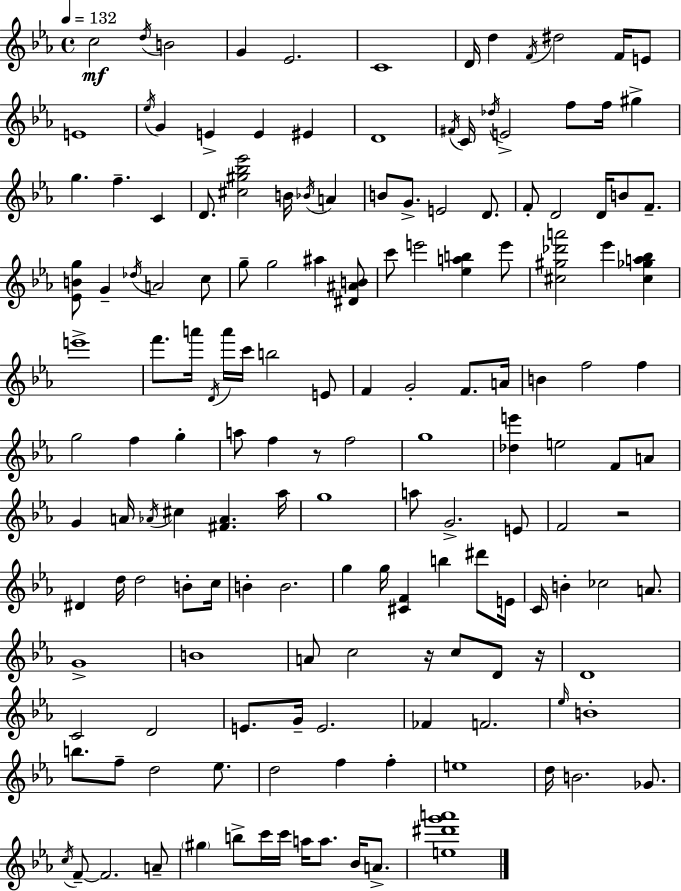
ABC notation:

X:1
T:
M:C
L:1/8
Q:1/4=132
K:Cm
!mf!c4 {/d/2} =B4 | G2 E6 | C8 | D/2 d2 {/F/2} ^d4 F/2 =E |
=E8 | {/e/2} G2 !accent!=E2 =E2 ^E2 | D8 | {/^F/2} C/2 {/_d/2} !accent!=E4 =f =f/2 !accent!^g2 |
g3 !tenuto!f3 C2 | D3/2 [^c^gbe']4 =B/2 {/_B/2} =A2 | =B !accent!G3/2 =E4 D3/2 | .F D4 D/2 =B !tenuto!F3/2 |
[E=Bg] !tenuto!G2 {/_d/2} =A4 c | !tenuto!g g4 ^a2 [^D^A=B] | c' =e'4 [_e=a=b]2 =e' | [^c^g_d'=a']4 e'2 [^c_g=ab]2 |
!accent!=e'8 | f'3/2 =a'/2 {/D/2} =a'/2 c'/2 =b4 =E | F2 .G4 F3/2 =A/2 | =B2 f4 f2 |
g4 f2 .g2 | =a f2 z f4 | g8 | [_d=e']2 =e4 F =A |
G2 =A/2 {/_A/2} ^c2 [^F_A]3 _a/2 | g8 | =a !accent!G6 =E | F4 z4 |
^D2 =d/2 =d4 .=B c/2 | .=B2 =B6 | g2 g/2 [^CF]2 =b2 ^d' =E/2 | C/2 .=B2 _c4 =A3/2 |
!accent!G8 | =B8 | =A c4 z/2 c D z/2 | D8 |
C4 D4 | =E3/2 !tenuto!G/2 =E6 | _F2 =F6 | {e/2} .=B8 |
=b3/2 !tenuto!f d4 e3/2 | d4 f2 .f2 | =e8 | d/2 =B6 _G3/2 |
{/c/2} !tenuto!F- F6 !tenuto!=A | ^g2 !accent!=b c'/2 c'/2 =a/2 =a3/2 _B/2 !accent!=A3/2 | [=e^d'g'=a']8 |]